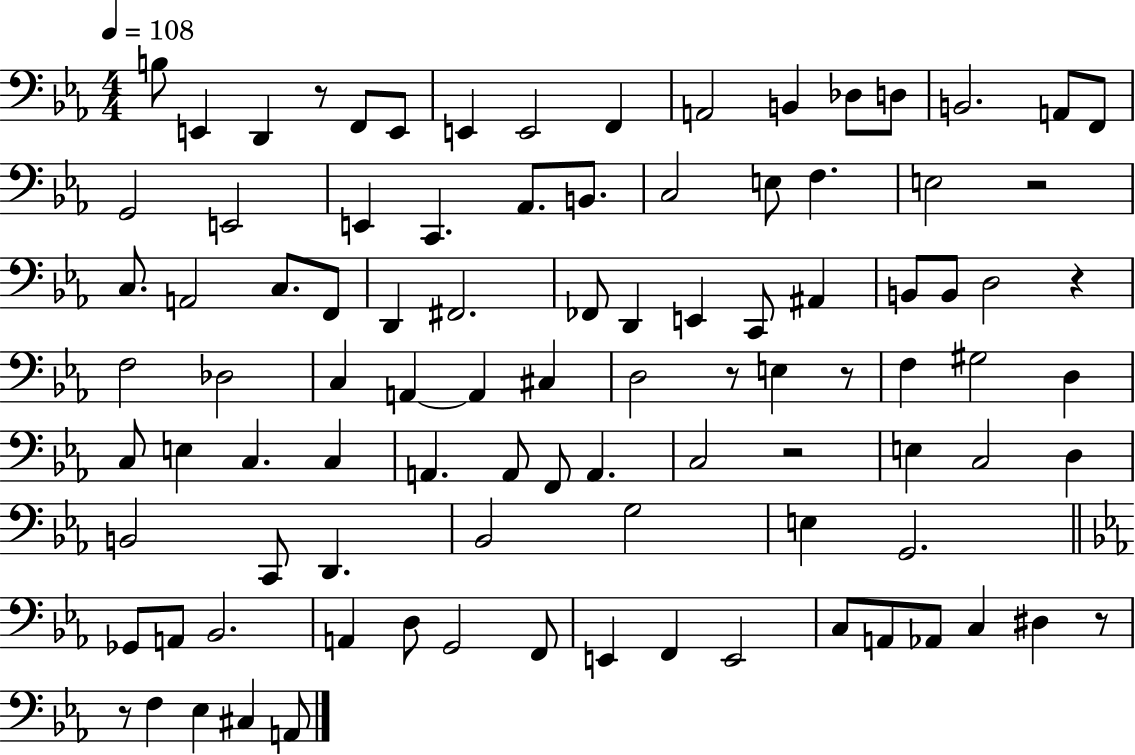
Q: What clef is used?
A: bass